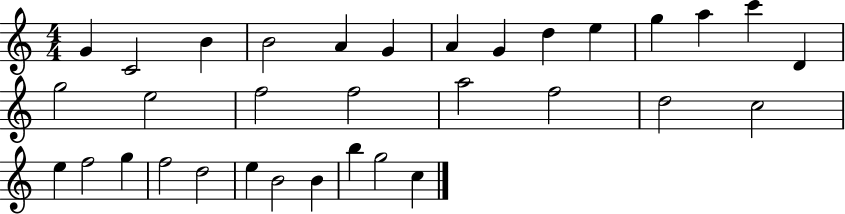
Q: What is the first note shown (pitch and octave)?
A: G4